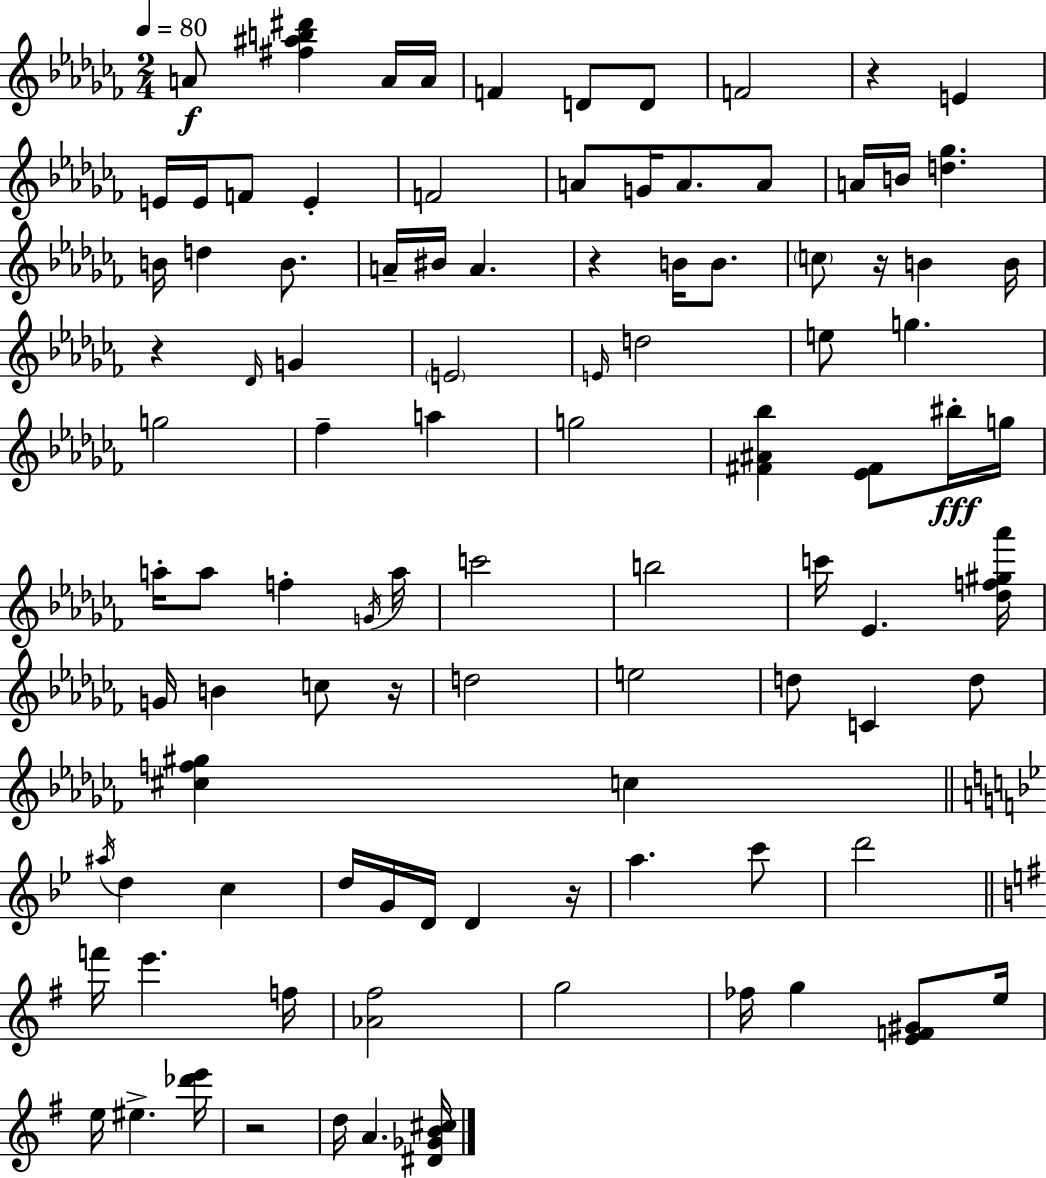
A4/e [F#5,A#5,B5,D#6]/q A4/s A4/s F4/q D4/e D4/e F4/h R/q E4/q E4/s E4/s F4/e E4/q F4/h A4/e G4/s A4/e. A4/e A4/s B4/s [D5,Gb5]/q. B4/s D5/q B4/e. A4/s B#4/s A4/q. R/q B4/s B4/e. C5/e R/s B4/q B4/s R/q {Db4/s} G4/q E4/h {E4/s} D5/h E5/e G5/q. G5/h Fb5/q A5/q G5/h [F#4,A#4,Bb5]/q [Eb4,F#4]/e B#5/s G5/s A5/s A5/e F5/q {G4/s} A5/s C6/h B5/h C6/s Eb4/q. [Db5,F5,G#5,Ab6]/s G4/s B4/q C5/e R/s D5/h E5/h D5/e C4/q D5/e [C#5,F5,G#5]/q C5/q {A#5/s} D5/q C5/q D5/s G4/s D4/s D4/q R/s A5/q. C6/e D6/h F6/s E6/q. F5/s [Ab4,F#5]/h G5/h Fb5/s G5/q [E4,F4,G#4]/e E5/s E5/s E#5/q. [Db6,E6]/s R/h D5/s A4/q. [D#4,Gb4,B4,C#5]/s